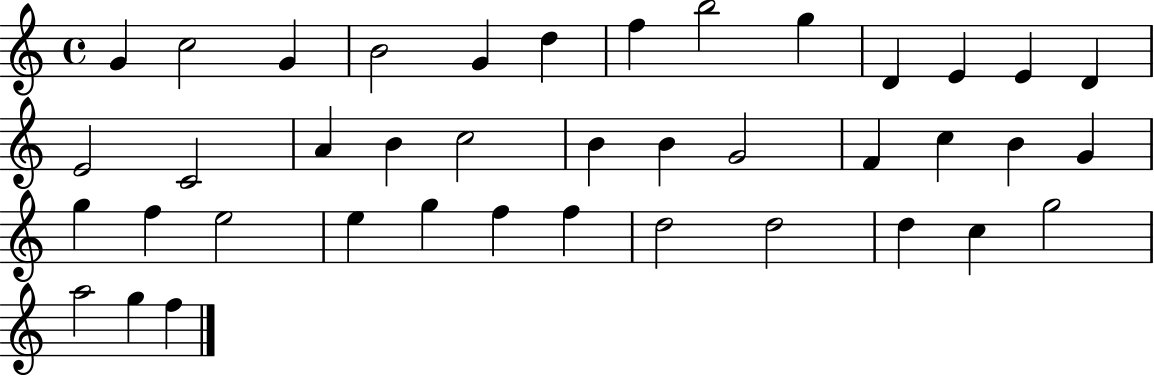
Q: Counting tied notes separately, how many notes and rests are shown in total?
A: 40